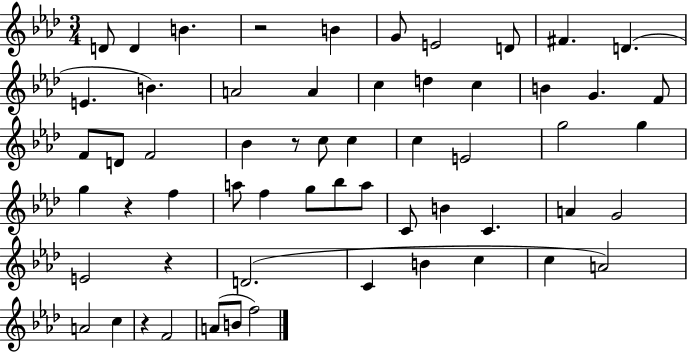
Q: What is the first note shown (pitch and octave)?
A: D4